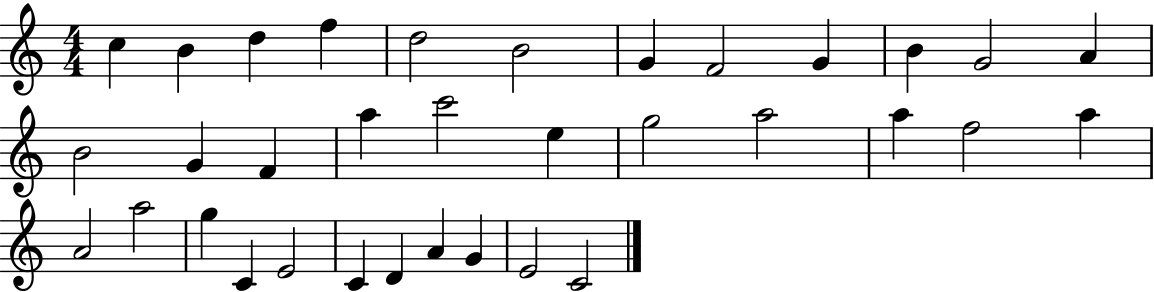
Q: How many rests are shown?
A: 0